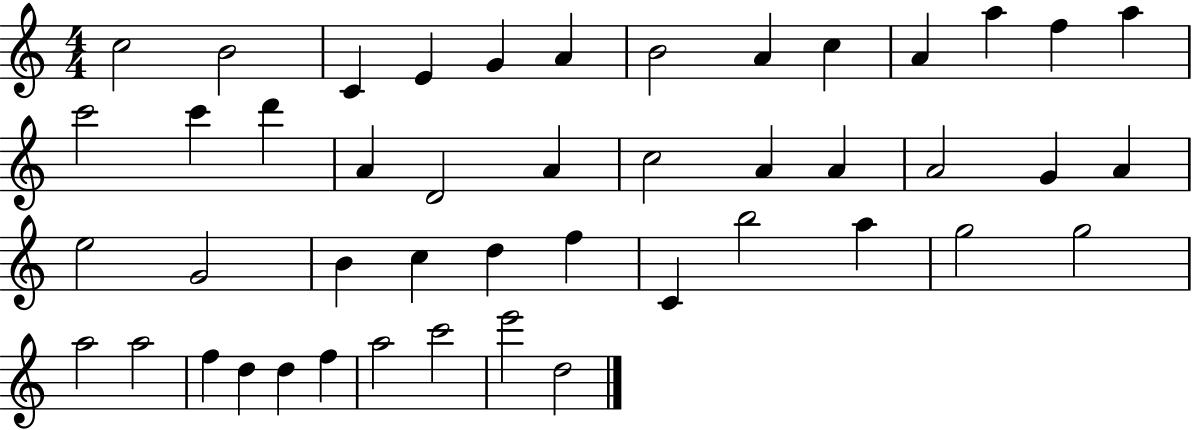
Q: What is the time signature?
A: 4/4